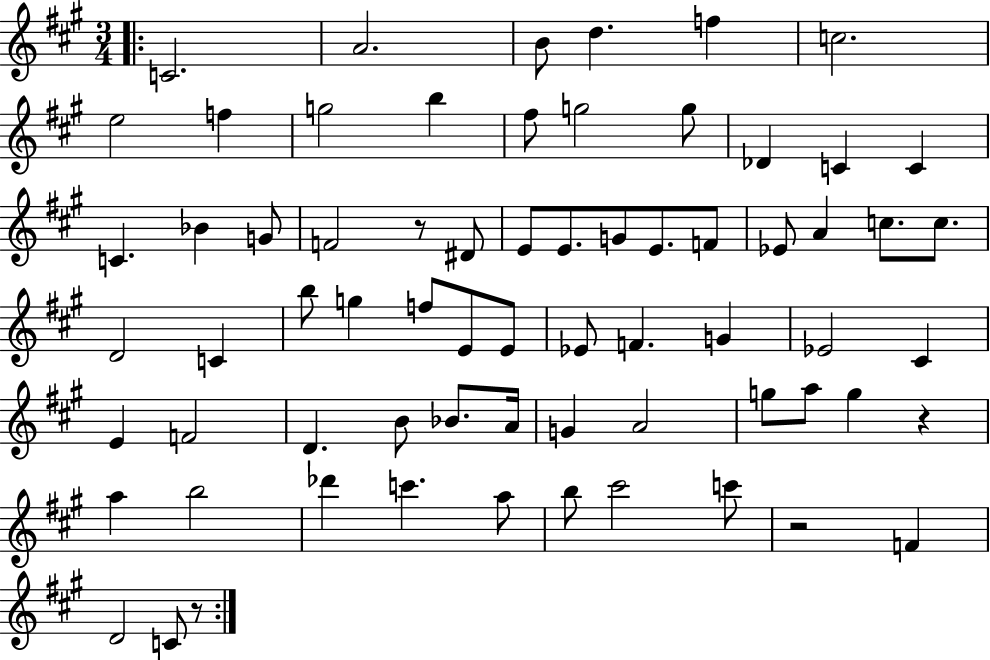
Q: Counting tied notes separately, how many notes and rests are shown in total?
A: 68